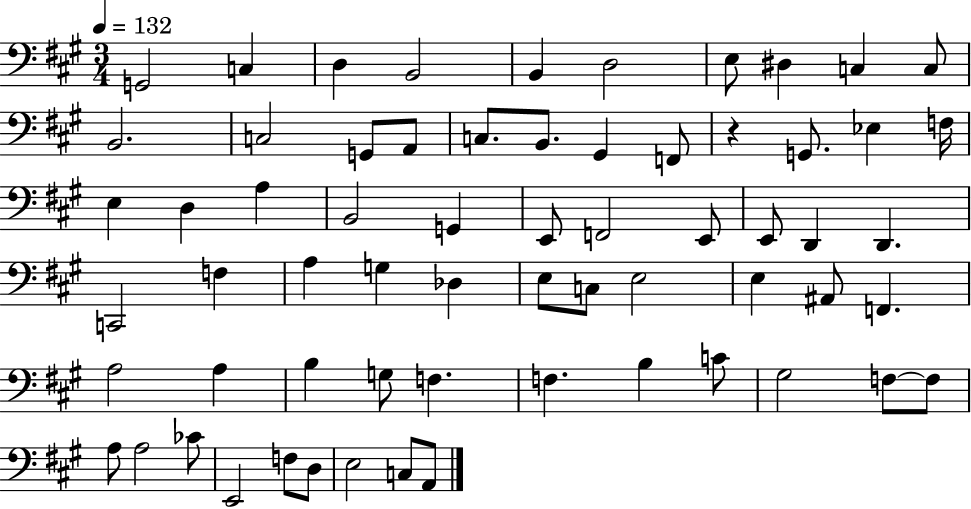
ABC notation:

X:1
T:
M:3/4
L:1/8
Q:1/4=132
K:A clef=bass
=G,,4 =C,2 | D,2 B,,4 | B,,2 D,4 | E, ^D,2 =C,2 =C, |
B,,6 | =C,4 =G,, A,, | =C,3/2 B,,3/2 G,,2 =F,, | z2 =G,,3/2 _E,2 =F,/2 |
E,2 D,2 A,2 | B,,4 =G,,2 | E,, =F,,4 E,, | E,, D,,2 D,,3 |
=C,,4 =F,2 | A,2 =G,2 _D,2 | E, =C, E,4 | E,2 ^A,, =F,,3 |
A,4 A,2 | B,2 =G, =F,3 | =F,3 B,2 =C | G,4 =F,- =F, |
A, A,4 _C | E,,4 =F, D, | E,4 =C, A,, |]